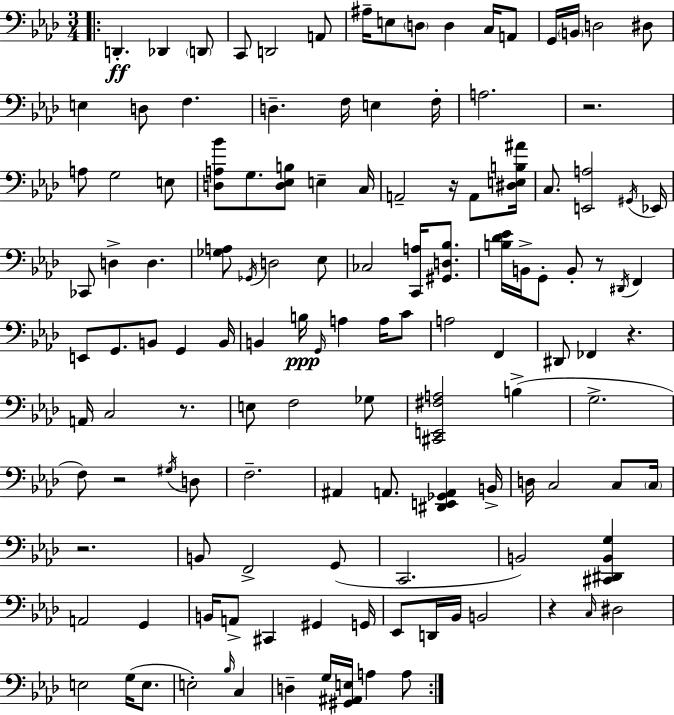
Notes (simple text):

D2/q. Db2/q D2/e C2/e D2/h A2/e A#3/s E3/e D3/e D3/q C3/s A2/e G2/s B2/s D3/h D#3/e E3/q D3/e F3/q. D3/q. F3/s E3/q F3/s A3/h. R/h. A3/e G3/h E3/e [D3,A3,Bb4]/e G3/e. [D3,Eb3,B3]/e E3/q C3/s A2/h R/s A2/e [D#3,E3,B3,A#4]/s C3/e. [E2,A3]/h {G#2/s} Eb2/s Cb2/e D3/q D3/q. [Gb3,A3]/e {Gb2/s} D3/h Eb3/e Cb3/h [C2,A3]/s [G#2,D3,Bb3]/e. [B3,Db4,Eb4]/s B2/s G2/e B2/e R/e {D#2/s} F2/q E2/e G2/e. B2/e G2/q B2/s B2/q B3/s {G2/s} A3/q A3/s C4/e A3/h F2/q D#2/e Fb2/q R/q. A2/s C3/h R/e. E3/e F3/h Gb3/e [C#2,E2,F#3,A3]/h B3/q G3/h. F3/e R/h {G#3/s} D3/e F3/h. A#2/q A2/e. [D#2,E2,Gb2,A2]/q B2/s D3/s C3/h C3/e C3/s R/h. B2/e F2/h G2/e C2/h. B2/h [C#2,D#2,B2,G3]/q A2/h G2/q B2/s A2/e C#2/q G#2/q G2/s Eb2/e D2/s Bb2/s B2/h R/q {C3/s} D#3/h E3/h G3/s E3/e. E3/h {Bb3/s} C3/q D3/q G3/s [G#2,A#2,E3]/s A3/q A3/e